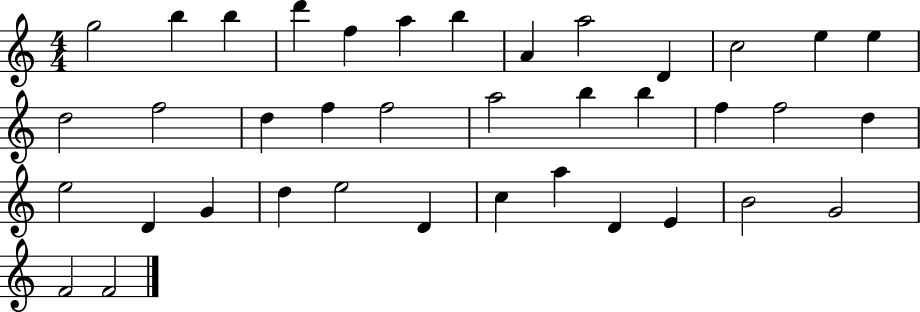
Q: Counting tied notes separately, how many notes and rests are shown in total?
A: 38